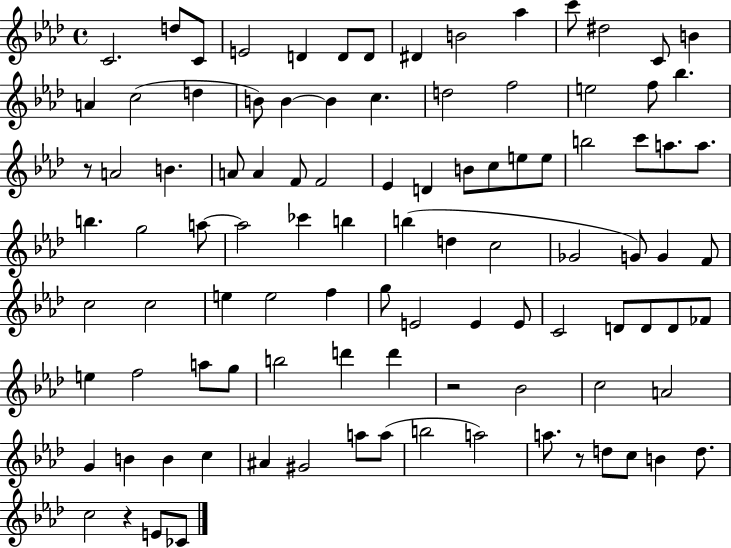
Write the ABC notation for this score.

X:1
T:
M:C
L:1/8
K:Ab
C6 =d C | =E4 =D2 =D =D | ^D2 =B4 a2 | c' ^d4 C =B2 |
=A2 (c4 =d2 | =B) =B2- =B2 c3 | =d4 f4 | =e4 f b3 |
z =A4 =B3 | =A =A2 F F4 | E2 =D2 =B c =e =e | =b4 c' =a3/2 =a3/2 |
=b3 g4 =a- | =a4 _c'2 =b2 | (=b2 =d2 c4 | _G4 =G) =G2 F |
c4 c4 | =e2 =e4 f2 | g =E4 =E2 =E | C4 =D =D =D _F |
=e2 f4 =a g | =b4 =d'2 =d'2 | z4 B4 | c4 =A4 |
G2 =B2 =B2 c2 | ^A2 ^G4 =a (=a | =b4 =a4) | =a3/2 z =d c =B2 =d3/2 |
c4 z2 =E _C |]